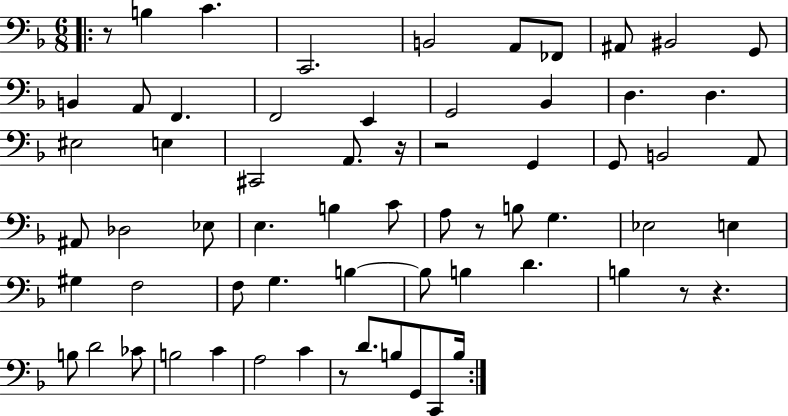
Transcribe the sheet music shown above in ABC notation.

X:1
T:
M:6/8
L:1/8
K:F clef=bass
|: z =B,2 C3 | C,,6 | =B,,4 A,, _F,, | ^A,, ^B,,4 G,, |
=B,,2 A,, F,,3 | F,,4 E,,2 | G,,4 B,,2 | D,3 D,3 |
^E,4 =E,2 | ^C,,4 A,,3/2 z/2 | z4 G,,2 | G,, =B,,4 A,, |
^A,, _D,4 _E, | E,3 =B,2 C | A, z =B, G,3 | _E,4 =E,2 |
^G,2 F,4 | F, G,3 =B,2- | =B, =B,2 D3 | =B,2 z z3 |
=B, D4 _C | =B,4 C2 | A,4 C2 | z D3/2 =B, G,, C,, =B,/2 :|